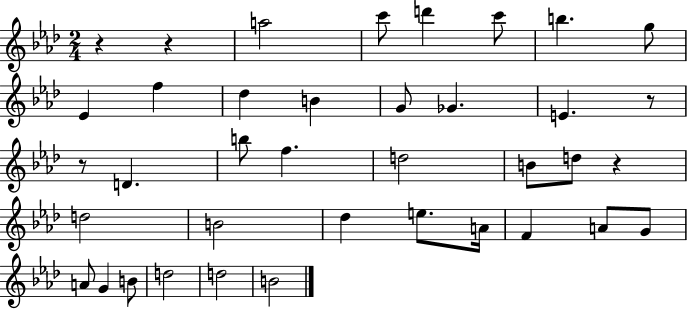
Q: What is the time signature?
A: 2/4